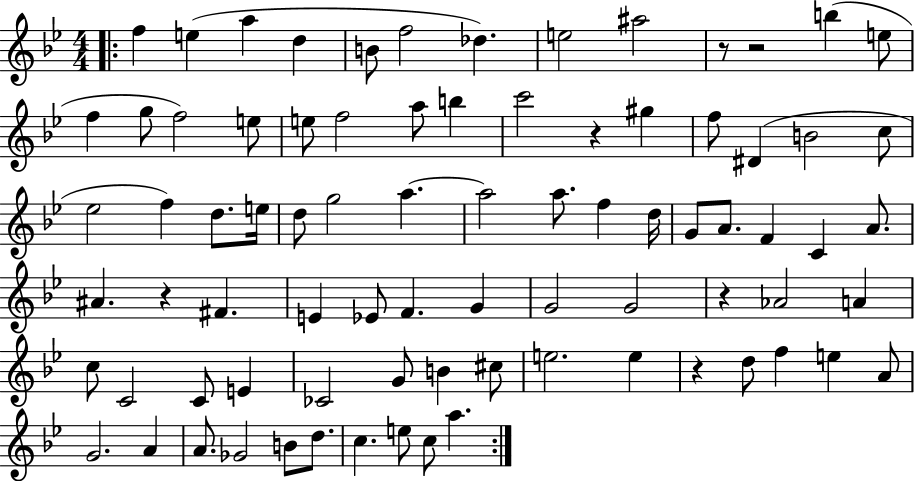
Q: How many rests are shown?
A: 6